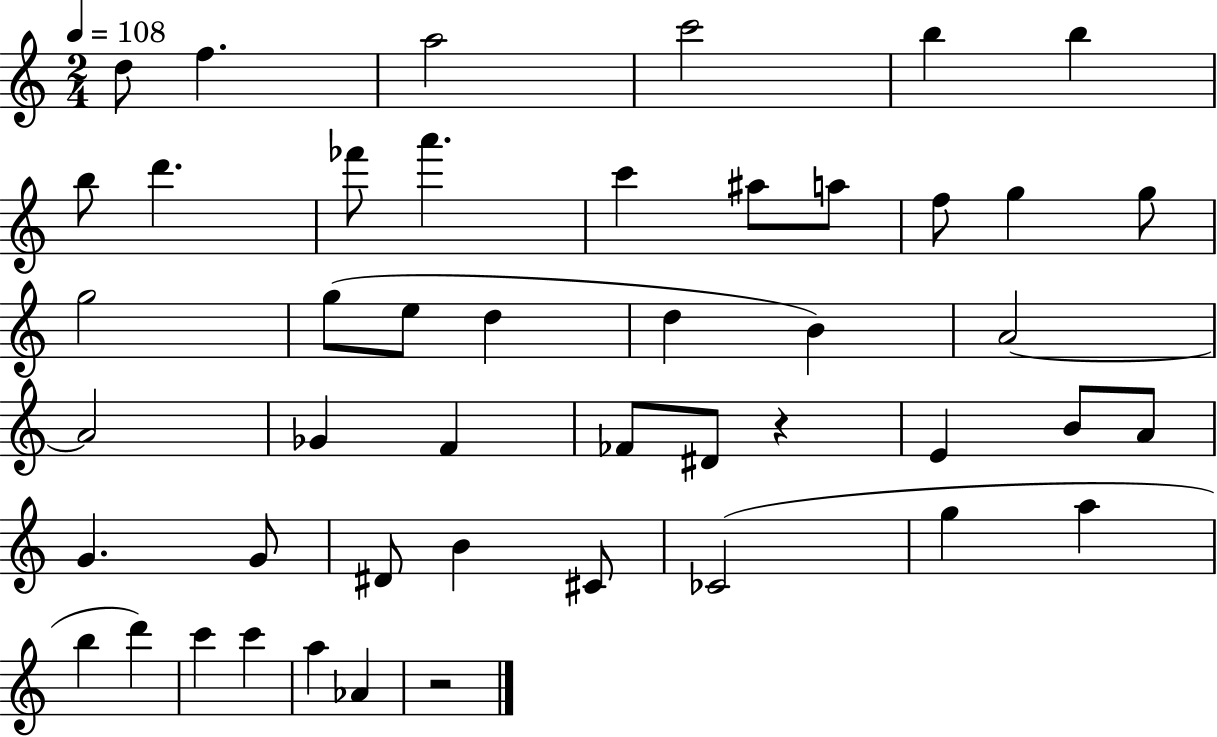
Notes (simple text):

D5/e F5/q. A5/h C6/h B5/q B5/q B5/e D6/q. Fb6/e A6/q. C6/q A#5/e A5/e F5/e G5/q G5/e G5/h G5/e E5/e D5/q D5/q B4/q A4/h A4/h Gb4/q F4/q Fb4/e D#4/e R/q E4/q B4/e A4/e G4/q. G4/e D#4/e B4/q C#4/e Cb4/h G5/q A5/q B5/q D6/q C6/q C6/q A5/q Ab4/q R/h